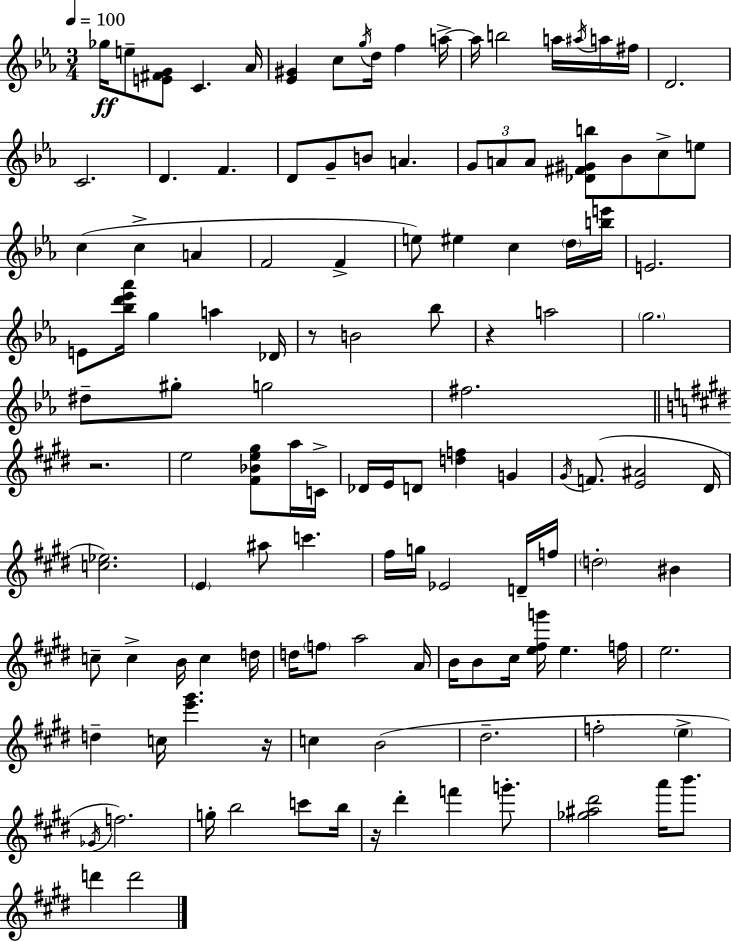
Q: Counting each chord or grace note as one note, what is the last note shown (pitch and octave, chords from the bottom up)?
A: D6